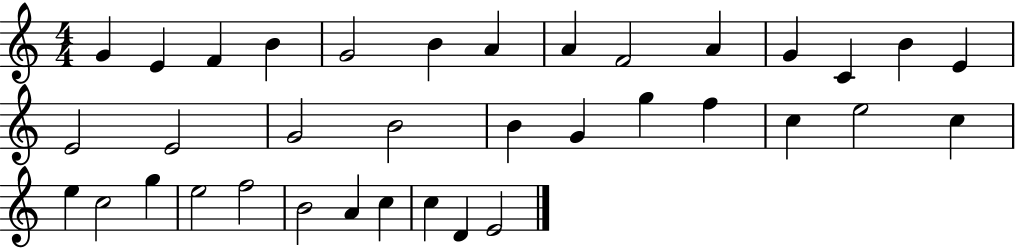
G4/q E4/q F4/q B4/q G4/h B4/q A4/q A4/q F4/h A4/q G4/q C4/q B4/q E4/q E4/h E4/h G4/h B4/h B4/q G4/q G5/q F5/q C5/q E5/h C5/q E5/q C5/h G5/q E5/h F5/h B4/h A4/q C5/q C5/q D4/q E4/h